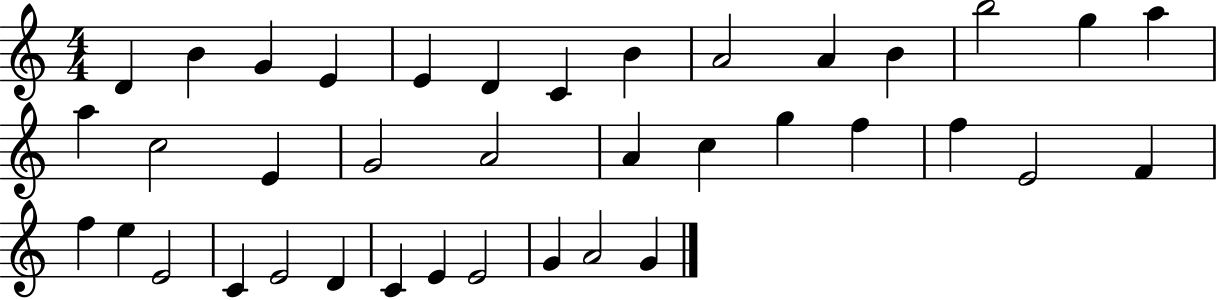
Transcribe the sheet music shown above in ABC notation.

X:1
T:
M:4/4
L:1/8
K:C
D2 B2 G2 E2 | E2 D2 C2 B2 | A4 A2 B2 | b4 g2 a2 |
a2 c4 E2 | G4 A4 | A2 c2 g2 f2 | f2 E4 F2 |
f2 e2 E4 | C2 E4 D2 | C2 E2 E4 | G2 A4 G2 |]